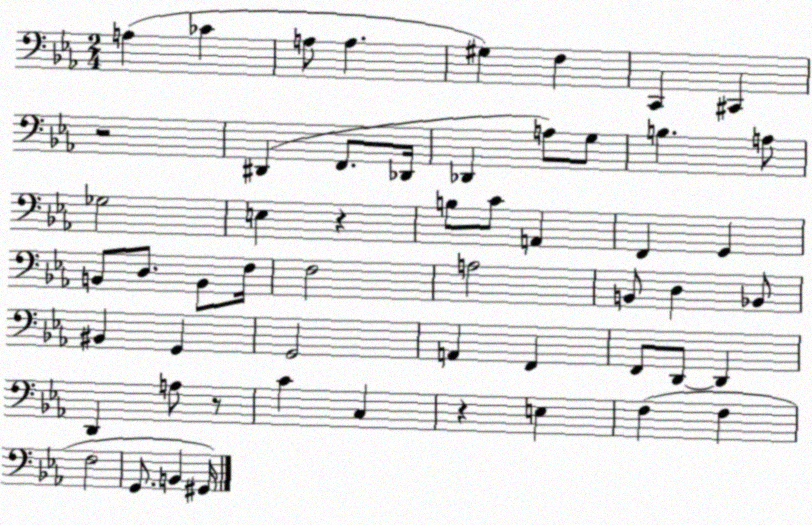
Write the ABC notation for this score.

X:1
T:
M:2/4
L:1/8
K:Eb clef=bass
(=A,2 _C2 | =A, =A,3 | ^G,2) F,2 | C,,2 ^C,,2 |
z4 | (^D,,2 F,,3/2 _D,,/2 | _D,,2 =A,) G, | =B,3 =A, |
_G,4 | =E,2 z2 | =B, C =A,,2 | F,,2 G,,2 |
=B,, D,3/2 =B,, F,/2 | F,4 | =A,4 | =B,, D,2 _B,, |
^B,,2 G,,2 | G,,4 | =A,,2 F,,2 | F,, D,,- D,,2 |
D,,2 =A, z | C2 C,2 | z2 =E,2 | (F,2 F,2 |
F,4 | G,,3/2 =B,,2 ^G,,/2) |]